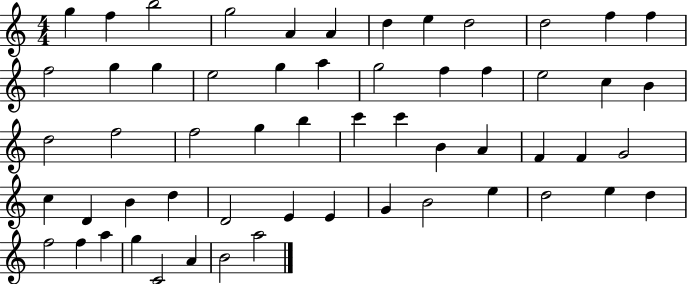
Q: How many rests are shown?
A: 0